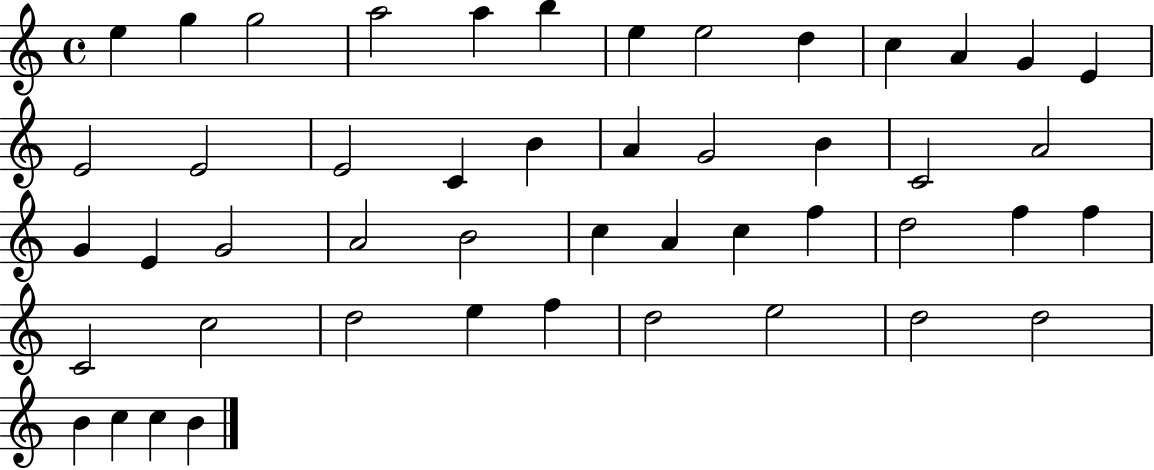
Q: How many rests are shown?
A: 0